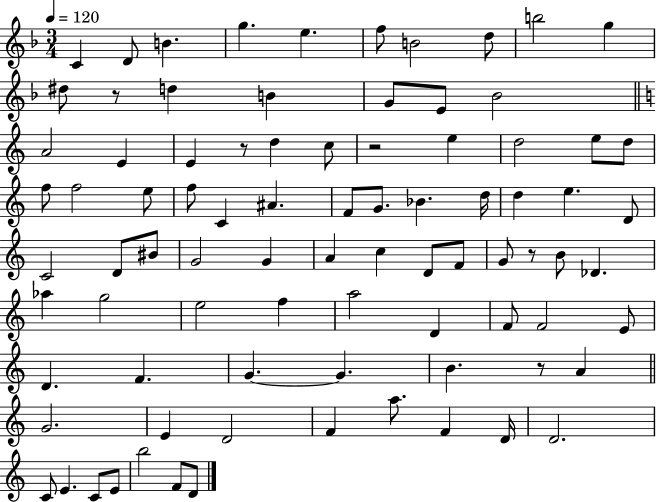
C4/q D4/e B4/q. G5/q. E5/q. F5/e B4/h D5/e B5/h G5/q D#5/e R/e D5/q B4/q G4/e E4/e Bb4/h A4/h E4/q E4/q R/e D5/q C5/e R/h E5/q D5/h E5/e D5/e F5/e F5/h E5/e F5/e C4/q A#4/q. F4/e G4/e. Bb4/q. D5/s D5/q E5/q. D4/e C4/h D4/e B#4/e G4/h G4/q A4/q C5/q D4/e F4/e G4/e R/e B4/e Db4/q. Ab5/q G5/h E5/h F5/q A5/h D4/q F4/e F4/h E4/e D4/q. F4/q. G4/q. G4/q. B4/q. R/e A4/q G4/h. E4/q D4/h F4/q A5/e. F4/q D4/s D4/h. C4/e E4/q. C4/e E4/e B5/h F4/e D4/e